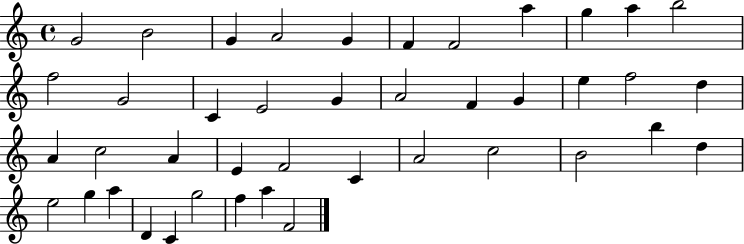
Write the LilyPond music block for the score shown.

{
  \clef treble
  \time 4/4
  \defaultTimeSignature
  \key c \major
  g'2 b'2 | g'4 a'2 g'4 | f'4 f'2 a''4 | g''4 a''4 b''2 | \break f''2 g'2 | c'4 e'2 g'4 | a'2 f'4 g'4 | e''4 f''2 d''4 | \break a'4 c''2 a'4 | e'4 f'2 c'4 | a'2 c''2 | b'2 b''4 d''4 | \break e''2 g''4 a''4 | d'4 c'4 g''2 | f''4 a''4 f'2 | \bar "|."
}